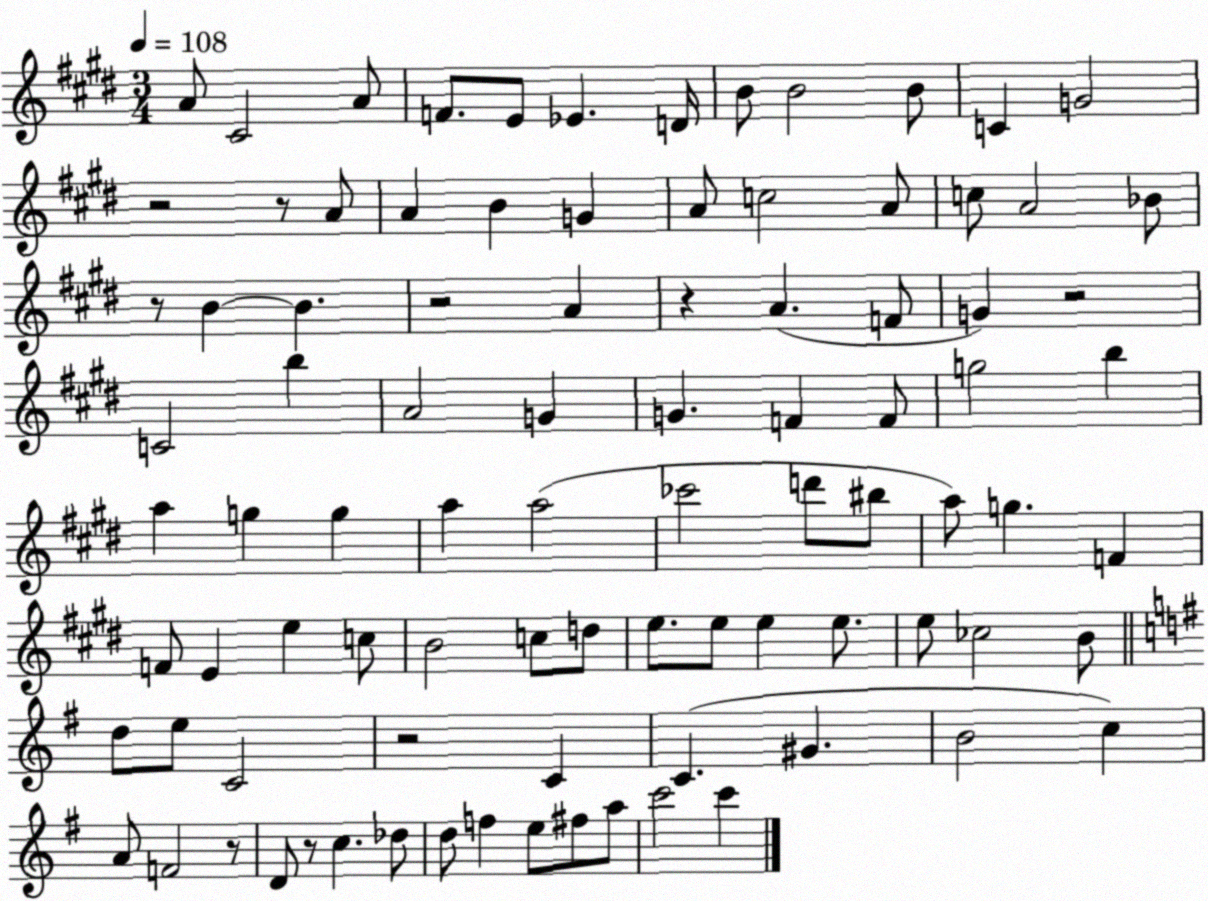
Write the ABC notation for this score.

X:1
T:
M:3/4
L:1/8
Q:1/4=108
K:E
A C4 A | =F3/2 E _E3 =D/2 | B B4 B | =C2 =G4 |
z4 z A | A2 B2 =G2 | A =c4 A | =c A4 _B |
z B2- B3 | z4 A2 | z2 (A3 =F | =G2) z4 |
=C4 b2 | A4 =G2 | =G3 =F2 =F | =g4 b2 |
a2 =g2 =g2 | a2 (a4 | _c'4 =d' ^b | a) =g3 =F2 |
=F E2 e2 =c | B4 =c =d | e3/2 e e2 e3/2 | e _c4 B ||
K:G
d e C4 | z4 C2 | (C3 ^G3 | B4 c2) |
A =F4 z | D z c3 _d | d =f2 e ^f a | c'4 c'2 |]